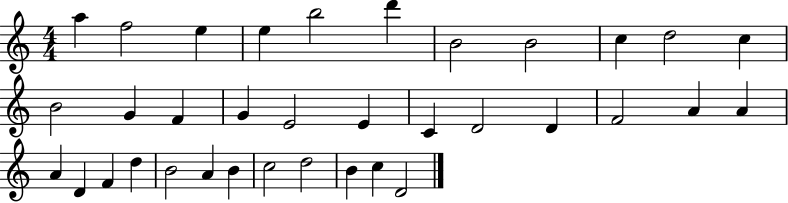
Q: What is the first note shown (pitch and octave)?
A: A5